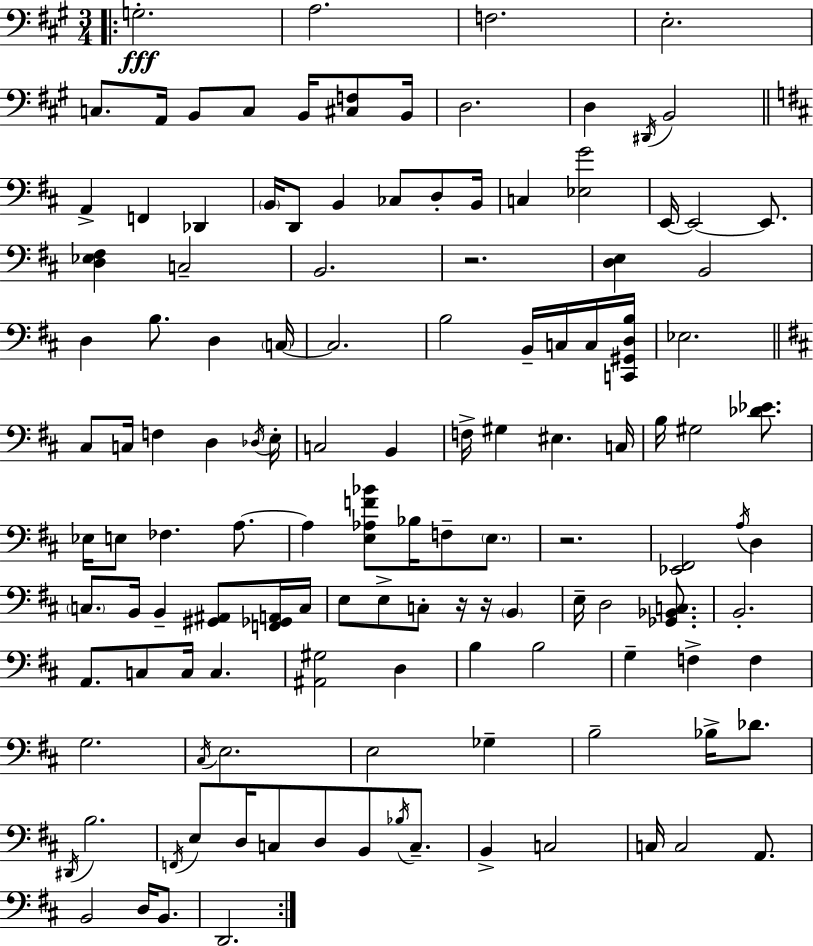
X:1
T:
M:3/4
L:1/8
K:A clef=bass
|: !fff!.=G,6 | A,6 | =F,6 | .E,6 |
=C,3/2 A,,/2 B,, =C, B,,/2 [^C,=F,] B,,/2 | D,6 | D,2 {/^D,,/2} B,,4 ||
K:Bm clef=bass
!accent!A,,2 =F,,2 _D,,2 | B,,/2 D,, B,,2 _C, .D, B,,/2 | =C,2 [_E,G]4 | E,,/2- E,,4- E,,3/2 |
[D,_E,F,]2 !tenuto!=C,4 | B,,6 | z6 | [D,E,]2 B,,4 |
D,2 B,3/2 D,2 =C,/2- | =C,6 | B,4 !tenuto!B,,/2 =C,/2 =C,/2 [=C,,^G,,D,B,]/2 | _E,6 ||
K:Bm clef=bass
C, =C,/2 =F,2 D,2 {/_D,/2} .E,/2 | =C,4 B,,2 | !accent!=F,/2 ^G,2 ^E,3 =C,/2 | B,/2 ^G,4 [_D_E]3/2 |
_E,/2 =E, _F,3 A,3/2- | A,2 [E,_A,=F_B] _B,/2 !tenuto!=F, E,3/2 | z6 | [_E,,F,,]4 {/A,/2} D,2 |
=C,3/2 B,,/2 !tenuto!B,,2 [^G,,^A,,] [=F,,_G,,=A,,]/2 =C,/2 | E, !accent!E, .=C, z/2 z/2 B,,2 | !tenuto!E,/2 D,4 [_G,,_B,,=C,]3/2 | .B,,6 |
A,,3/2 =C, =C,/2 =C,3 | [^A,,^G,]4 D,2 | B,2 B,4 | !tenuto!G,2 !accent!=F,2 =F,2 |
G,6 | {/C,/2} E,6 | E,4 !tenuto!_G,2 | !tenuto!B,4 !accent!_B,/2 _D3/2 |
{/^D,,/2} B,6 | {/=F,,/2} E, D,/2 =C, D, B,, {/_B,/2} !tenuto!=C,3/2 | !accent!B,,2 =C,4 | =C,/2 =C,4 A,,3/2 |
B,,4 D,/2 B,,3/2 | D,,6 :|